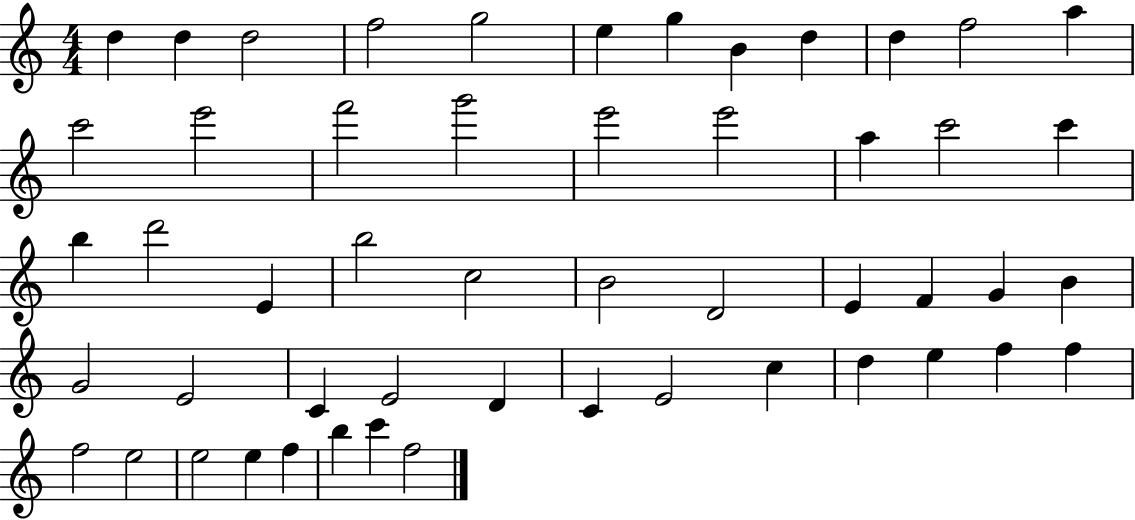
D5/q D5/q D5/h F5/h G5/h E5/q G5/q B4/q D5/q D5/q F5/h A5/q C6/h E6/h F6/h G6/h E6/h E6/h A5/q C6/h C6/q B5/q D6/h E4/q B5/h C5/h B4/h D4/h E4/q F4/q G4/q B4/q G4/h E4/h C4/q E4/h D4/q C4/q E4/h C5/q D5/q E5/q F5/q F5/q F5/h E5/h E5/h E5/q F5/q B5/q C6/q F5/h